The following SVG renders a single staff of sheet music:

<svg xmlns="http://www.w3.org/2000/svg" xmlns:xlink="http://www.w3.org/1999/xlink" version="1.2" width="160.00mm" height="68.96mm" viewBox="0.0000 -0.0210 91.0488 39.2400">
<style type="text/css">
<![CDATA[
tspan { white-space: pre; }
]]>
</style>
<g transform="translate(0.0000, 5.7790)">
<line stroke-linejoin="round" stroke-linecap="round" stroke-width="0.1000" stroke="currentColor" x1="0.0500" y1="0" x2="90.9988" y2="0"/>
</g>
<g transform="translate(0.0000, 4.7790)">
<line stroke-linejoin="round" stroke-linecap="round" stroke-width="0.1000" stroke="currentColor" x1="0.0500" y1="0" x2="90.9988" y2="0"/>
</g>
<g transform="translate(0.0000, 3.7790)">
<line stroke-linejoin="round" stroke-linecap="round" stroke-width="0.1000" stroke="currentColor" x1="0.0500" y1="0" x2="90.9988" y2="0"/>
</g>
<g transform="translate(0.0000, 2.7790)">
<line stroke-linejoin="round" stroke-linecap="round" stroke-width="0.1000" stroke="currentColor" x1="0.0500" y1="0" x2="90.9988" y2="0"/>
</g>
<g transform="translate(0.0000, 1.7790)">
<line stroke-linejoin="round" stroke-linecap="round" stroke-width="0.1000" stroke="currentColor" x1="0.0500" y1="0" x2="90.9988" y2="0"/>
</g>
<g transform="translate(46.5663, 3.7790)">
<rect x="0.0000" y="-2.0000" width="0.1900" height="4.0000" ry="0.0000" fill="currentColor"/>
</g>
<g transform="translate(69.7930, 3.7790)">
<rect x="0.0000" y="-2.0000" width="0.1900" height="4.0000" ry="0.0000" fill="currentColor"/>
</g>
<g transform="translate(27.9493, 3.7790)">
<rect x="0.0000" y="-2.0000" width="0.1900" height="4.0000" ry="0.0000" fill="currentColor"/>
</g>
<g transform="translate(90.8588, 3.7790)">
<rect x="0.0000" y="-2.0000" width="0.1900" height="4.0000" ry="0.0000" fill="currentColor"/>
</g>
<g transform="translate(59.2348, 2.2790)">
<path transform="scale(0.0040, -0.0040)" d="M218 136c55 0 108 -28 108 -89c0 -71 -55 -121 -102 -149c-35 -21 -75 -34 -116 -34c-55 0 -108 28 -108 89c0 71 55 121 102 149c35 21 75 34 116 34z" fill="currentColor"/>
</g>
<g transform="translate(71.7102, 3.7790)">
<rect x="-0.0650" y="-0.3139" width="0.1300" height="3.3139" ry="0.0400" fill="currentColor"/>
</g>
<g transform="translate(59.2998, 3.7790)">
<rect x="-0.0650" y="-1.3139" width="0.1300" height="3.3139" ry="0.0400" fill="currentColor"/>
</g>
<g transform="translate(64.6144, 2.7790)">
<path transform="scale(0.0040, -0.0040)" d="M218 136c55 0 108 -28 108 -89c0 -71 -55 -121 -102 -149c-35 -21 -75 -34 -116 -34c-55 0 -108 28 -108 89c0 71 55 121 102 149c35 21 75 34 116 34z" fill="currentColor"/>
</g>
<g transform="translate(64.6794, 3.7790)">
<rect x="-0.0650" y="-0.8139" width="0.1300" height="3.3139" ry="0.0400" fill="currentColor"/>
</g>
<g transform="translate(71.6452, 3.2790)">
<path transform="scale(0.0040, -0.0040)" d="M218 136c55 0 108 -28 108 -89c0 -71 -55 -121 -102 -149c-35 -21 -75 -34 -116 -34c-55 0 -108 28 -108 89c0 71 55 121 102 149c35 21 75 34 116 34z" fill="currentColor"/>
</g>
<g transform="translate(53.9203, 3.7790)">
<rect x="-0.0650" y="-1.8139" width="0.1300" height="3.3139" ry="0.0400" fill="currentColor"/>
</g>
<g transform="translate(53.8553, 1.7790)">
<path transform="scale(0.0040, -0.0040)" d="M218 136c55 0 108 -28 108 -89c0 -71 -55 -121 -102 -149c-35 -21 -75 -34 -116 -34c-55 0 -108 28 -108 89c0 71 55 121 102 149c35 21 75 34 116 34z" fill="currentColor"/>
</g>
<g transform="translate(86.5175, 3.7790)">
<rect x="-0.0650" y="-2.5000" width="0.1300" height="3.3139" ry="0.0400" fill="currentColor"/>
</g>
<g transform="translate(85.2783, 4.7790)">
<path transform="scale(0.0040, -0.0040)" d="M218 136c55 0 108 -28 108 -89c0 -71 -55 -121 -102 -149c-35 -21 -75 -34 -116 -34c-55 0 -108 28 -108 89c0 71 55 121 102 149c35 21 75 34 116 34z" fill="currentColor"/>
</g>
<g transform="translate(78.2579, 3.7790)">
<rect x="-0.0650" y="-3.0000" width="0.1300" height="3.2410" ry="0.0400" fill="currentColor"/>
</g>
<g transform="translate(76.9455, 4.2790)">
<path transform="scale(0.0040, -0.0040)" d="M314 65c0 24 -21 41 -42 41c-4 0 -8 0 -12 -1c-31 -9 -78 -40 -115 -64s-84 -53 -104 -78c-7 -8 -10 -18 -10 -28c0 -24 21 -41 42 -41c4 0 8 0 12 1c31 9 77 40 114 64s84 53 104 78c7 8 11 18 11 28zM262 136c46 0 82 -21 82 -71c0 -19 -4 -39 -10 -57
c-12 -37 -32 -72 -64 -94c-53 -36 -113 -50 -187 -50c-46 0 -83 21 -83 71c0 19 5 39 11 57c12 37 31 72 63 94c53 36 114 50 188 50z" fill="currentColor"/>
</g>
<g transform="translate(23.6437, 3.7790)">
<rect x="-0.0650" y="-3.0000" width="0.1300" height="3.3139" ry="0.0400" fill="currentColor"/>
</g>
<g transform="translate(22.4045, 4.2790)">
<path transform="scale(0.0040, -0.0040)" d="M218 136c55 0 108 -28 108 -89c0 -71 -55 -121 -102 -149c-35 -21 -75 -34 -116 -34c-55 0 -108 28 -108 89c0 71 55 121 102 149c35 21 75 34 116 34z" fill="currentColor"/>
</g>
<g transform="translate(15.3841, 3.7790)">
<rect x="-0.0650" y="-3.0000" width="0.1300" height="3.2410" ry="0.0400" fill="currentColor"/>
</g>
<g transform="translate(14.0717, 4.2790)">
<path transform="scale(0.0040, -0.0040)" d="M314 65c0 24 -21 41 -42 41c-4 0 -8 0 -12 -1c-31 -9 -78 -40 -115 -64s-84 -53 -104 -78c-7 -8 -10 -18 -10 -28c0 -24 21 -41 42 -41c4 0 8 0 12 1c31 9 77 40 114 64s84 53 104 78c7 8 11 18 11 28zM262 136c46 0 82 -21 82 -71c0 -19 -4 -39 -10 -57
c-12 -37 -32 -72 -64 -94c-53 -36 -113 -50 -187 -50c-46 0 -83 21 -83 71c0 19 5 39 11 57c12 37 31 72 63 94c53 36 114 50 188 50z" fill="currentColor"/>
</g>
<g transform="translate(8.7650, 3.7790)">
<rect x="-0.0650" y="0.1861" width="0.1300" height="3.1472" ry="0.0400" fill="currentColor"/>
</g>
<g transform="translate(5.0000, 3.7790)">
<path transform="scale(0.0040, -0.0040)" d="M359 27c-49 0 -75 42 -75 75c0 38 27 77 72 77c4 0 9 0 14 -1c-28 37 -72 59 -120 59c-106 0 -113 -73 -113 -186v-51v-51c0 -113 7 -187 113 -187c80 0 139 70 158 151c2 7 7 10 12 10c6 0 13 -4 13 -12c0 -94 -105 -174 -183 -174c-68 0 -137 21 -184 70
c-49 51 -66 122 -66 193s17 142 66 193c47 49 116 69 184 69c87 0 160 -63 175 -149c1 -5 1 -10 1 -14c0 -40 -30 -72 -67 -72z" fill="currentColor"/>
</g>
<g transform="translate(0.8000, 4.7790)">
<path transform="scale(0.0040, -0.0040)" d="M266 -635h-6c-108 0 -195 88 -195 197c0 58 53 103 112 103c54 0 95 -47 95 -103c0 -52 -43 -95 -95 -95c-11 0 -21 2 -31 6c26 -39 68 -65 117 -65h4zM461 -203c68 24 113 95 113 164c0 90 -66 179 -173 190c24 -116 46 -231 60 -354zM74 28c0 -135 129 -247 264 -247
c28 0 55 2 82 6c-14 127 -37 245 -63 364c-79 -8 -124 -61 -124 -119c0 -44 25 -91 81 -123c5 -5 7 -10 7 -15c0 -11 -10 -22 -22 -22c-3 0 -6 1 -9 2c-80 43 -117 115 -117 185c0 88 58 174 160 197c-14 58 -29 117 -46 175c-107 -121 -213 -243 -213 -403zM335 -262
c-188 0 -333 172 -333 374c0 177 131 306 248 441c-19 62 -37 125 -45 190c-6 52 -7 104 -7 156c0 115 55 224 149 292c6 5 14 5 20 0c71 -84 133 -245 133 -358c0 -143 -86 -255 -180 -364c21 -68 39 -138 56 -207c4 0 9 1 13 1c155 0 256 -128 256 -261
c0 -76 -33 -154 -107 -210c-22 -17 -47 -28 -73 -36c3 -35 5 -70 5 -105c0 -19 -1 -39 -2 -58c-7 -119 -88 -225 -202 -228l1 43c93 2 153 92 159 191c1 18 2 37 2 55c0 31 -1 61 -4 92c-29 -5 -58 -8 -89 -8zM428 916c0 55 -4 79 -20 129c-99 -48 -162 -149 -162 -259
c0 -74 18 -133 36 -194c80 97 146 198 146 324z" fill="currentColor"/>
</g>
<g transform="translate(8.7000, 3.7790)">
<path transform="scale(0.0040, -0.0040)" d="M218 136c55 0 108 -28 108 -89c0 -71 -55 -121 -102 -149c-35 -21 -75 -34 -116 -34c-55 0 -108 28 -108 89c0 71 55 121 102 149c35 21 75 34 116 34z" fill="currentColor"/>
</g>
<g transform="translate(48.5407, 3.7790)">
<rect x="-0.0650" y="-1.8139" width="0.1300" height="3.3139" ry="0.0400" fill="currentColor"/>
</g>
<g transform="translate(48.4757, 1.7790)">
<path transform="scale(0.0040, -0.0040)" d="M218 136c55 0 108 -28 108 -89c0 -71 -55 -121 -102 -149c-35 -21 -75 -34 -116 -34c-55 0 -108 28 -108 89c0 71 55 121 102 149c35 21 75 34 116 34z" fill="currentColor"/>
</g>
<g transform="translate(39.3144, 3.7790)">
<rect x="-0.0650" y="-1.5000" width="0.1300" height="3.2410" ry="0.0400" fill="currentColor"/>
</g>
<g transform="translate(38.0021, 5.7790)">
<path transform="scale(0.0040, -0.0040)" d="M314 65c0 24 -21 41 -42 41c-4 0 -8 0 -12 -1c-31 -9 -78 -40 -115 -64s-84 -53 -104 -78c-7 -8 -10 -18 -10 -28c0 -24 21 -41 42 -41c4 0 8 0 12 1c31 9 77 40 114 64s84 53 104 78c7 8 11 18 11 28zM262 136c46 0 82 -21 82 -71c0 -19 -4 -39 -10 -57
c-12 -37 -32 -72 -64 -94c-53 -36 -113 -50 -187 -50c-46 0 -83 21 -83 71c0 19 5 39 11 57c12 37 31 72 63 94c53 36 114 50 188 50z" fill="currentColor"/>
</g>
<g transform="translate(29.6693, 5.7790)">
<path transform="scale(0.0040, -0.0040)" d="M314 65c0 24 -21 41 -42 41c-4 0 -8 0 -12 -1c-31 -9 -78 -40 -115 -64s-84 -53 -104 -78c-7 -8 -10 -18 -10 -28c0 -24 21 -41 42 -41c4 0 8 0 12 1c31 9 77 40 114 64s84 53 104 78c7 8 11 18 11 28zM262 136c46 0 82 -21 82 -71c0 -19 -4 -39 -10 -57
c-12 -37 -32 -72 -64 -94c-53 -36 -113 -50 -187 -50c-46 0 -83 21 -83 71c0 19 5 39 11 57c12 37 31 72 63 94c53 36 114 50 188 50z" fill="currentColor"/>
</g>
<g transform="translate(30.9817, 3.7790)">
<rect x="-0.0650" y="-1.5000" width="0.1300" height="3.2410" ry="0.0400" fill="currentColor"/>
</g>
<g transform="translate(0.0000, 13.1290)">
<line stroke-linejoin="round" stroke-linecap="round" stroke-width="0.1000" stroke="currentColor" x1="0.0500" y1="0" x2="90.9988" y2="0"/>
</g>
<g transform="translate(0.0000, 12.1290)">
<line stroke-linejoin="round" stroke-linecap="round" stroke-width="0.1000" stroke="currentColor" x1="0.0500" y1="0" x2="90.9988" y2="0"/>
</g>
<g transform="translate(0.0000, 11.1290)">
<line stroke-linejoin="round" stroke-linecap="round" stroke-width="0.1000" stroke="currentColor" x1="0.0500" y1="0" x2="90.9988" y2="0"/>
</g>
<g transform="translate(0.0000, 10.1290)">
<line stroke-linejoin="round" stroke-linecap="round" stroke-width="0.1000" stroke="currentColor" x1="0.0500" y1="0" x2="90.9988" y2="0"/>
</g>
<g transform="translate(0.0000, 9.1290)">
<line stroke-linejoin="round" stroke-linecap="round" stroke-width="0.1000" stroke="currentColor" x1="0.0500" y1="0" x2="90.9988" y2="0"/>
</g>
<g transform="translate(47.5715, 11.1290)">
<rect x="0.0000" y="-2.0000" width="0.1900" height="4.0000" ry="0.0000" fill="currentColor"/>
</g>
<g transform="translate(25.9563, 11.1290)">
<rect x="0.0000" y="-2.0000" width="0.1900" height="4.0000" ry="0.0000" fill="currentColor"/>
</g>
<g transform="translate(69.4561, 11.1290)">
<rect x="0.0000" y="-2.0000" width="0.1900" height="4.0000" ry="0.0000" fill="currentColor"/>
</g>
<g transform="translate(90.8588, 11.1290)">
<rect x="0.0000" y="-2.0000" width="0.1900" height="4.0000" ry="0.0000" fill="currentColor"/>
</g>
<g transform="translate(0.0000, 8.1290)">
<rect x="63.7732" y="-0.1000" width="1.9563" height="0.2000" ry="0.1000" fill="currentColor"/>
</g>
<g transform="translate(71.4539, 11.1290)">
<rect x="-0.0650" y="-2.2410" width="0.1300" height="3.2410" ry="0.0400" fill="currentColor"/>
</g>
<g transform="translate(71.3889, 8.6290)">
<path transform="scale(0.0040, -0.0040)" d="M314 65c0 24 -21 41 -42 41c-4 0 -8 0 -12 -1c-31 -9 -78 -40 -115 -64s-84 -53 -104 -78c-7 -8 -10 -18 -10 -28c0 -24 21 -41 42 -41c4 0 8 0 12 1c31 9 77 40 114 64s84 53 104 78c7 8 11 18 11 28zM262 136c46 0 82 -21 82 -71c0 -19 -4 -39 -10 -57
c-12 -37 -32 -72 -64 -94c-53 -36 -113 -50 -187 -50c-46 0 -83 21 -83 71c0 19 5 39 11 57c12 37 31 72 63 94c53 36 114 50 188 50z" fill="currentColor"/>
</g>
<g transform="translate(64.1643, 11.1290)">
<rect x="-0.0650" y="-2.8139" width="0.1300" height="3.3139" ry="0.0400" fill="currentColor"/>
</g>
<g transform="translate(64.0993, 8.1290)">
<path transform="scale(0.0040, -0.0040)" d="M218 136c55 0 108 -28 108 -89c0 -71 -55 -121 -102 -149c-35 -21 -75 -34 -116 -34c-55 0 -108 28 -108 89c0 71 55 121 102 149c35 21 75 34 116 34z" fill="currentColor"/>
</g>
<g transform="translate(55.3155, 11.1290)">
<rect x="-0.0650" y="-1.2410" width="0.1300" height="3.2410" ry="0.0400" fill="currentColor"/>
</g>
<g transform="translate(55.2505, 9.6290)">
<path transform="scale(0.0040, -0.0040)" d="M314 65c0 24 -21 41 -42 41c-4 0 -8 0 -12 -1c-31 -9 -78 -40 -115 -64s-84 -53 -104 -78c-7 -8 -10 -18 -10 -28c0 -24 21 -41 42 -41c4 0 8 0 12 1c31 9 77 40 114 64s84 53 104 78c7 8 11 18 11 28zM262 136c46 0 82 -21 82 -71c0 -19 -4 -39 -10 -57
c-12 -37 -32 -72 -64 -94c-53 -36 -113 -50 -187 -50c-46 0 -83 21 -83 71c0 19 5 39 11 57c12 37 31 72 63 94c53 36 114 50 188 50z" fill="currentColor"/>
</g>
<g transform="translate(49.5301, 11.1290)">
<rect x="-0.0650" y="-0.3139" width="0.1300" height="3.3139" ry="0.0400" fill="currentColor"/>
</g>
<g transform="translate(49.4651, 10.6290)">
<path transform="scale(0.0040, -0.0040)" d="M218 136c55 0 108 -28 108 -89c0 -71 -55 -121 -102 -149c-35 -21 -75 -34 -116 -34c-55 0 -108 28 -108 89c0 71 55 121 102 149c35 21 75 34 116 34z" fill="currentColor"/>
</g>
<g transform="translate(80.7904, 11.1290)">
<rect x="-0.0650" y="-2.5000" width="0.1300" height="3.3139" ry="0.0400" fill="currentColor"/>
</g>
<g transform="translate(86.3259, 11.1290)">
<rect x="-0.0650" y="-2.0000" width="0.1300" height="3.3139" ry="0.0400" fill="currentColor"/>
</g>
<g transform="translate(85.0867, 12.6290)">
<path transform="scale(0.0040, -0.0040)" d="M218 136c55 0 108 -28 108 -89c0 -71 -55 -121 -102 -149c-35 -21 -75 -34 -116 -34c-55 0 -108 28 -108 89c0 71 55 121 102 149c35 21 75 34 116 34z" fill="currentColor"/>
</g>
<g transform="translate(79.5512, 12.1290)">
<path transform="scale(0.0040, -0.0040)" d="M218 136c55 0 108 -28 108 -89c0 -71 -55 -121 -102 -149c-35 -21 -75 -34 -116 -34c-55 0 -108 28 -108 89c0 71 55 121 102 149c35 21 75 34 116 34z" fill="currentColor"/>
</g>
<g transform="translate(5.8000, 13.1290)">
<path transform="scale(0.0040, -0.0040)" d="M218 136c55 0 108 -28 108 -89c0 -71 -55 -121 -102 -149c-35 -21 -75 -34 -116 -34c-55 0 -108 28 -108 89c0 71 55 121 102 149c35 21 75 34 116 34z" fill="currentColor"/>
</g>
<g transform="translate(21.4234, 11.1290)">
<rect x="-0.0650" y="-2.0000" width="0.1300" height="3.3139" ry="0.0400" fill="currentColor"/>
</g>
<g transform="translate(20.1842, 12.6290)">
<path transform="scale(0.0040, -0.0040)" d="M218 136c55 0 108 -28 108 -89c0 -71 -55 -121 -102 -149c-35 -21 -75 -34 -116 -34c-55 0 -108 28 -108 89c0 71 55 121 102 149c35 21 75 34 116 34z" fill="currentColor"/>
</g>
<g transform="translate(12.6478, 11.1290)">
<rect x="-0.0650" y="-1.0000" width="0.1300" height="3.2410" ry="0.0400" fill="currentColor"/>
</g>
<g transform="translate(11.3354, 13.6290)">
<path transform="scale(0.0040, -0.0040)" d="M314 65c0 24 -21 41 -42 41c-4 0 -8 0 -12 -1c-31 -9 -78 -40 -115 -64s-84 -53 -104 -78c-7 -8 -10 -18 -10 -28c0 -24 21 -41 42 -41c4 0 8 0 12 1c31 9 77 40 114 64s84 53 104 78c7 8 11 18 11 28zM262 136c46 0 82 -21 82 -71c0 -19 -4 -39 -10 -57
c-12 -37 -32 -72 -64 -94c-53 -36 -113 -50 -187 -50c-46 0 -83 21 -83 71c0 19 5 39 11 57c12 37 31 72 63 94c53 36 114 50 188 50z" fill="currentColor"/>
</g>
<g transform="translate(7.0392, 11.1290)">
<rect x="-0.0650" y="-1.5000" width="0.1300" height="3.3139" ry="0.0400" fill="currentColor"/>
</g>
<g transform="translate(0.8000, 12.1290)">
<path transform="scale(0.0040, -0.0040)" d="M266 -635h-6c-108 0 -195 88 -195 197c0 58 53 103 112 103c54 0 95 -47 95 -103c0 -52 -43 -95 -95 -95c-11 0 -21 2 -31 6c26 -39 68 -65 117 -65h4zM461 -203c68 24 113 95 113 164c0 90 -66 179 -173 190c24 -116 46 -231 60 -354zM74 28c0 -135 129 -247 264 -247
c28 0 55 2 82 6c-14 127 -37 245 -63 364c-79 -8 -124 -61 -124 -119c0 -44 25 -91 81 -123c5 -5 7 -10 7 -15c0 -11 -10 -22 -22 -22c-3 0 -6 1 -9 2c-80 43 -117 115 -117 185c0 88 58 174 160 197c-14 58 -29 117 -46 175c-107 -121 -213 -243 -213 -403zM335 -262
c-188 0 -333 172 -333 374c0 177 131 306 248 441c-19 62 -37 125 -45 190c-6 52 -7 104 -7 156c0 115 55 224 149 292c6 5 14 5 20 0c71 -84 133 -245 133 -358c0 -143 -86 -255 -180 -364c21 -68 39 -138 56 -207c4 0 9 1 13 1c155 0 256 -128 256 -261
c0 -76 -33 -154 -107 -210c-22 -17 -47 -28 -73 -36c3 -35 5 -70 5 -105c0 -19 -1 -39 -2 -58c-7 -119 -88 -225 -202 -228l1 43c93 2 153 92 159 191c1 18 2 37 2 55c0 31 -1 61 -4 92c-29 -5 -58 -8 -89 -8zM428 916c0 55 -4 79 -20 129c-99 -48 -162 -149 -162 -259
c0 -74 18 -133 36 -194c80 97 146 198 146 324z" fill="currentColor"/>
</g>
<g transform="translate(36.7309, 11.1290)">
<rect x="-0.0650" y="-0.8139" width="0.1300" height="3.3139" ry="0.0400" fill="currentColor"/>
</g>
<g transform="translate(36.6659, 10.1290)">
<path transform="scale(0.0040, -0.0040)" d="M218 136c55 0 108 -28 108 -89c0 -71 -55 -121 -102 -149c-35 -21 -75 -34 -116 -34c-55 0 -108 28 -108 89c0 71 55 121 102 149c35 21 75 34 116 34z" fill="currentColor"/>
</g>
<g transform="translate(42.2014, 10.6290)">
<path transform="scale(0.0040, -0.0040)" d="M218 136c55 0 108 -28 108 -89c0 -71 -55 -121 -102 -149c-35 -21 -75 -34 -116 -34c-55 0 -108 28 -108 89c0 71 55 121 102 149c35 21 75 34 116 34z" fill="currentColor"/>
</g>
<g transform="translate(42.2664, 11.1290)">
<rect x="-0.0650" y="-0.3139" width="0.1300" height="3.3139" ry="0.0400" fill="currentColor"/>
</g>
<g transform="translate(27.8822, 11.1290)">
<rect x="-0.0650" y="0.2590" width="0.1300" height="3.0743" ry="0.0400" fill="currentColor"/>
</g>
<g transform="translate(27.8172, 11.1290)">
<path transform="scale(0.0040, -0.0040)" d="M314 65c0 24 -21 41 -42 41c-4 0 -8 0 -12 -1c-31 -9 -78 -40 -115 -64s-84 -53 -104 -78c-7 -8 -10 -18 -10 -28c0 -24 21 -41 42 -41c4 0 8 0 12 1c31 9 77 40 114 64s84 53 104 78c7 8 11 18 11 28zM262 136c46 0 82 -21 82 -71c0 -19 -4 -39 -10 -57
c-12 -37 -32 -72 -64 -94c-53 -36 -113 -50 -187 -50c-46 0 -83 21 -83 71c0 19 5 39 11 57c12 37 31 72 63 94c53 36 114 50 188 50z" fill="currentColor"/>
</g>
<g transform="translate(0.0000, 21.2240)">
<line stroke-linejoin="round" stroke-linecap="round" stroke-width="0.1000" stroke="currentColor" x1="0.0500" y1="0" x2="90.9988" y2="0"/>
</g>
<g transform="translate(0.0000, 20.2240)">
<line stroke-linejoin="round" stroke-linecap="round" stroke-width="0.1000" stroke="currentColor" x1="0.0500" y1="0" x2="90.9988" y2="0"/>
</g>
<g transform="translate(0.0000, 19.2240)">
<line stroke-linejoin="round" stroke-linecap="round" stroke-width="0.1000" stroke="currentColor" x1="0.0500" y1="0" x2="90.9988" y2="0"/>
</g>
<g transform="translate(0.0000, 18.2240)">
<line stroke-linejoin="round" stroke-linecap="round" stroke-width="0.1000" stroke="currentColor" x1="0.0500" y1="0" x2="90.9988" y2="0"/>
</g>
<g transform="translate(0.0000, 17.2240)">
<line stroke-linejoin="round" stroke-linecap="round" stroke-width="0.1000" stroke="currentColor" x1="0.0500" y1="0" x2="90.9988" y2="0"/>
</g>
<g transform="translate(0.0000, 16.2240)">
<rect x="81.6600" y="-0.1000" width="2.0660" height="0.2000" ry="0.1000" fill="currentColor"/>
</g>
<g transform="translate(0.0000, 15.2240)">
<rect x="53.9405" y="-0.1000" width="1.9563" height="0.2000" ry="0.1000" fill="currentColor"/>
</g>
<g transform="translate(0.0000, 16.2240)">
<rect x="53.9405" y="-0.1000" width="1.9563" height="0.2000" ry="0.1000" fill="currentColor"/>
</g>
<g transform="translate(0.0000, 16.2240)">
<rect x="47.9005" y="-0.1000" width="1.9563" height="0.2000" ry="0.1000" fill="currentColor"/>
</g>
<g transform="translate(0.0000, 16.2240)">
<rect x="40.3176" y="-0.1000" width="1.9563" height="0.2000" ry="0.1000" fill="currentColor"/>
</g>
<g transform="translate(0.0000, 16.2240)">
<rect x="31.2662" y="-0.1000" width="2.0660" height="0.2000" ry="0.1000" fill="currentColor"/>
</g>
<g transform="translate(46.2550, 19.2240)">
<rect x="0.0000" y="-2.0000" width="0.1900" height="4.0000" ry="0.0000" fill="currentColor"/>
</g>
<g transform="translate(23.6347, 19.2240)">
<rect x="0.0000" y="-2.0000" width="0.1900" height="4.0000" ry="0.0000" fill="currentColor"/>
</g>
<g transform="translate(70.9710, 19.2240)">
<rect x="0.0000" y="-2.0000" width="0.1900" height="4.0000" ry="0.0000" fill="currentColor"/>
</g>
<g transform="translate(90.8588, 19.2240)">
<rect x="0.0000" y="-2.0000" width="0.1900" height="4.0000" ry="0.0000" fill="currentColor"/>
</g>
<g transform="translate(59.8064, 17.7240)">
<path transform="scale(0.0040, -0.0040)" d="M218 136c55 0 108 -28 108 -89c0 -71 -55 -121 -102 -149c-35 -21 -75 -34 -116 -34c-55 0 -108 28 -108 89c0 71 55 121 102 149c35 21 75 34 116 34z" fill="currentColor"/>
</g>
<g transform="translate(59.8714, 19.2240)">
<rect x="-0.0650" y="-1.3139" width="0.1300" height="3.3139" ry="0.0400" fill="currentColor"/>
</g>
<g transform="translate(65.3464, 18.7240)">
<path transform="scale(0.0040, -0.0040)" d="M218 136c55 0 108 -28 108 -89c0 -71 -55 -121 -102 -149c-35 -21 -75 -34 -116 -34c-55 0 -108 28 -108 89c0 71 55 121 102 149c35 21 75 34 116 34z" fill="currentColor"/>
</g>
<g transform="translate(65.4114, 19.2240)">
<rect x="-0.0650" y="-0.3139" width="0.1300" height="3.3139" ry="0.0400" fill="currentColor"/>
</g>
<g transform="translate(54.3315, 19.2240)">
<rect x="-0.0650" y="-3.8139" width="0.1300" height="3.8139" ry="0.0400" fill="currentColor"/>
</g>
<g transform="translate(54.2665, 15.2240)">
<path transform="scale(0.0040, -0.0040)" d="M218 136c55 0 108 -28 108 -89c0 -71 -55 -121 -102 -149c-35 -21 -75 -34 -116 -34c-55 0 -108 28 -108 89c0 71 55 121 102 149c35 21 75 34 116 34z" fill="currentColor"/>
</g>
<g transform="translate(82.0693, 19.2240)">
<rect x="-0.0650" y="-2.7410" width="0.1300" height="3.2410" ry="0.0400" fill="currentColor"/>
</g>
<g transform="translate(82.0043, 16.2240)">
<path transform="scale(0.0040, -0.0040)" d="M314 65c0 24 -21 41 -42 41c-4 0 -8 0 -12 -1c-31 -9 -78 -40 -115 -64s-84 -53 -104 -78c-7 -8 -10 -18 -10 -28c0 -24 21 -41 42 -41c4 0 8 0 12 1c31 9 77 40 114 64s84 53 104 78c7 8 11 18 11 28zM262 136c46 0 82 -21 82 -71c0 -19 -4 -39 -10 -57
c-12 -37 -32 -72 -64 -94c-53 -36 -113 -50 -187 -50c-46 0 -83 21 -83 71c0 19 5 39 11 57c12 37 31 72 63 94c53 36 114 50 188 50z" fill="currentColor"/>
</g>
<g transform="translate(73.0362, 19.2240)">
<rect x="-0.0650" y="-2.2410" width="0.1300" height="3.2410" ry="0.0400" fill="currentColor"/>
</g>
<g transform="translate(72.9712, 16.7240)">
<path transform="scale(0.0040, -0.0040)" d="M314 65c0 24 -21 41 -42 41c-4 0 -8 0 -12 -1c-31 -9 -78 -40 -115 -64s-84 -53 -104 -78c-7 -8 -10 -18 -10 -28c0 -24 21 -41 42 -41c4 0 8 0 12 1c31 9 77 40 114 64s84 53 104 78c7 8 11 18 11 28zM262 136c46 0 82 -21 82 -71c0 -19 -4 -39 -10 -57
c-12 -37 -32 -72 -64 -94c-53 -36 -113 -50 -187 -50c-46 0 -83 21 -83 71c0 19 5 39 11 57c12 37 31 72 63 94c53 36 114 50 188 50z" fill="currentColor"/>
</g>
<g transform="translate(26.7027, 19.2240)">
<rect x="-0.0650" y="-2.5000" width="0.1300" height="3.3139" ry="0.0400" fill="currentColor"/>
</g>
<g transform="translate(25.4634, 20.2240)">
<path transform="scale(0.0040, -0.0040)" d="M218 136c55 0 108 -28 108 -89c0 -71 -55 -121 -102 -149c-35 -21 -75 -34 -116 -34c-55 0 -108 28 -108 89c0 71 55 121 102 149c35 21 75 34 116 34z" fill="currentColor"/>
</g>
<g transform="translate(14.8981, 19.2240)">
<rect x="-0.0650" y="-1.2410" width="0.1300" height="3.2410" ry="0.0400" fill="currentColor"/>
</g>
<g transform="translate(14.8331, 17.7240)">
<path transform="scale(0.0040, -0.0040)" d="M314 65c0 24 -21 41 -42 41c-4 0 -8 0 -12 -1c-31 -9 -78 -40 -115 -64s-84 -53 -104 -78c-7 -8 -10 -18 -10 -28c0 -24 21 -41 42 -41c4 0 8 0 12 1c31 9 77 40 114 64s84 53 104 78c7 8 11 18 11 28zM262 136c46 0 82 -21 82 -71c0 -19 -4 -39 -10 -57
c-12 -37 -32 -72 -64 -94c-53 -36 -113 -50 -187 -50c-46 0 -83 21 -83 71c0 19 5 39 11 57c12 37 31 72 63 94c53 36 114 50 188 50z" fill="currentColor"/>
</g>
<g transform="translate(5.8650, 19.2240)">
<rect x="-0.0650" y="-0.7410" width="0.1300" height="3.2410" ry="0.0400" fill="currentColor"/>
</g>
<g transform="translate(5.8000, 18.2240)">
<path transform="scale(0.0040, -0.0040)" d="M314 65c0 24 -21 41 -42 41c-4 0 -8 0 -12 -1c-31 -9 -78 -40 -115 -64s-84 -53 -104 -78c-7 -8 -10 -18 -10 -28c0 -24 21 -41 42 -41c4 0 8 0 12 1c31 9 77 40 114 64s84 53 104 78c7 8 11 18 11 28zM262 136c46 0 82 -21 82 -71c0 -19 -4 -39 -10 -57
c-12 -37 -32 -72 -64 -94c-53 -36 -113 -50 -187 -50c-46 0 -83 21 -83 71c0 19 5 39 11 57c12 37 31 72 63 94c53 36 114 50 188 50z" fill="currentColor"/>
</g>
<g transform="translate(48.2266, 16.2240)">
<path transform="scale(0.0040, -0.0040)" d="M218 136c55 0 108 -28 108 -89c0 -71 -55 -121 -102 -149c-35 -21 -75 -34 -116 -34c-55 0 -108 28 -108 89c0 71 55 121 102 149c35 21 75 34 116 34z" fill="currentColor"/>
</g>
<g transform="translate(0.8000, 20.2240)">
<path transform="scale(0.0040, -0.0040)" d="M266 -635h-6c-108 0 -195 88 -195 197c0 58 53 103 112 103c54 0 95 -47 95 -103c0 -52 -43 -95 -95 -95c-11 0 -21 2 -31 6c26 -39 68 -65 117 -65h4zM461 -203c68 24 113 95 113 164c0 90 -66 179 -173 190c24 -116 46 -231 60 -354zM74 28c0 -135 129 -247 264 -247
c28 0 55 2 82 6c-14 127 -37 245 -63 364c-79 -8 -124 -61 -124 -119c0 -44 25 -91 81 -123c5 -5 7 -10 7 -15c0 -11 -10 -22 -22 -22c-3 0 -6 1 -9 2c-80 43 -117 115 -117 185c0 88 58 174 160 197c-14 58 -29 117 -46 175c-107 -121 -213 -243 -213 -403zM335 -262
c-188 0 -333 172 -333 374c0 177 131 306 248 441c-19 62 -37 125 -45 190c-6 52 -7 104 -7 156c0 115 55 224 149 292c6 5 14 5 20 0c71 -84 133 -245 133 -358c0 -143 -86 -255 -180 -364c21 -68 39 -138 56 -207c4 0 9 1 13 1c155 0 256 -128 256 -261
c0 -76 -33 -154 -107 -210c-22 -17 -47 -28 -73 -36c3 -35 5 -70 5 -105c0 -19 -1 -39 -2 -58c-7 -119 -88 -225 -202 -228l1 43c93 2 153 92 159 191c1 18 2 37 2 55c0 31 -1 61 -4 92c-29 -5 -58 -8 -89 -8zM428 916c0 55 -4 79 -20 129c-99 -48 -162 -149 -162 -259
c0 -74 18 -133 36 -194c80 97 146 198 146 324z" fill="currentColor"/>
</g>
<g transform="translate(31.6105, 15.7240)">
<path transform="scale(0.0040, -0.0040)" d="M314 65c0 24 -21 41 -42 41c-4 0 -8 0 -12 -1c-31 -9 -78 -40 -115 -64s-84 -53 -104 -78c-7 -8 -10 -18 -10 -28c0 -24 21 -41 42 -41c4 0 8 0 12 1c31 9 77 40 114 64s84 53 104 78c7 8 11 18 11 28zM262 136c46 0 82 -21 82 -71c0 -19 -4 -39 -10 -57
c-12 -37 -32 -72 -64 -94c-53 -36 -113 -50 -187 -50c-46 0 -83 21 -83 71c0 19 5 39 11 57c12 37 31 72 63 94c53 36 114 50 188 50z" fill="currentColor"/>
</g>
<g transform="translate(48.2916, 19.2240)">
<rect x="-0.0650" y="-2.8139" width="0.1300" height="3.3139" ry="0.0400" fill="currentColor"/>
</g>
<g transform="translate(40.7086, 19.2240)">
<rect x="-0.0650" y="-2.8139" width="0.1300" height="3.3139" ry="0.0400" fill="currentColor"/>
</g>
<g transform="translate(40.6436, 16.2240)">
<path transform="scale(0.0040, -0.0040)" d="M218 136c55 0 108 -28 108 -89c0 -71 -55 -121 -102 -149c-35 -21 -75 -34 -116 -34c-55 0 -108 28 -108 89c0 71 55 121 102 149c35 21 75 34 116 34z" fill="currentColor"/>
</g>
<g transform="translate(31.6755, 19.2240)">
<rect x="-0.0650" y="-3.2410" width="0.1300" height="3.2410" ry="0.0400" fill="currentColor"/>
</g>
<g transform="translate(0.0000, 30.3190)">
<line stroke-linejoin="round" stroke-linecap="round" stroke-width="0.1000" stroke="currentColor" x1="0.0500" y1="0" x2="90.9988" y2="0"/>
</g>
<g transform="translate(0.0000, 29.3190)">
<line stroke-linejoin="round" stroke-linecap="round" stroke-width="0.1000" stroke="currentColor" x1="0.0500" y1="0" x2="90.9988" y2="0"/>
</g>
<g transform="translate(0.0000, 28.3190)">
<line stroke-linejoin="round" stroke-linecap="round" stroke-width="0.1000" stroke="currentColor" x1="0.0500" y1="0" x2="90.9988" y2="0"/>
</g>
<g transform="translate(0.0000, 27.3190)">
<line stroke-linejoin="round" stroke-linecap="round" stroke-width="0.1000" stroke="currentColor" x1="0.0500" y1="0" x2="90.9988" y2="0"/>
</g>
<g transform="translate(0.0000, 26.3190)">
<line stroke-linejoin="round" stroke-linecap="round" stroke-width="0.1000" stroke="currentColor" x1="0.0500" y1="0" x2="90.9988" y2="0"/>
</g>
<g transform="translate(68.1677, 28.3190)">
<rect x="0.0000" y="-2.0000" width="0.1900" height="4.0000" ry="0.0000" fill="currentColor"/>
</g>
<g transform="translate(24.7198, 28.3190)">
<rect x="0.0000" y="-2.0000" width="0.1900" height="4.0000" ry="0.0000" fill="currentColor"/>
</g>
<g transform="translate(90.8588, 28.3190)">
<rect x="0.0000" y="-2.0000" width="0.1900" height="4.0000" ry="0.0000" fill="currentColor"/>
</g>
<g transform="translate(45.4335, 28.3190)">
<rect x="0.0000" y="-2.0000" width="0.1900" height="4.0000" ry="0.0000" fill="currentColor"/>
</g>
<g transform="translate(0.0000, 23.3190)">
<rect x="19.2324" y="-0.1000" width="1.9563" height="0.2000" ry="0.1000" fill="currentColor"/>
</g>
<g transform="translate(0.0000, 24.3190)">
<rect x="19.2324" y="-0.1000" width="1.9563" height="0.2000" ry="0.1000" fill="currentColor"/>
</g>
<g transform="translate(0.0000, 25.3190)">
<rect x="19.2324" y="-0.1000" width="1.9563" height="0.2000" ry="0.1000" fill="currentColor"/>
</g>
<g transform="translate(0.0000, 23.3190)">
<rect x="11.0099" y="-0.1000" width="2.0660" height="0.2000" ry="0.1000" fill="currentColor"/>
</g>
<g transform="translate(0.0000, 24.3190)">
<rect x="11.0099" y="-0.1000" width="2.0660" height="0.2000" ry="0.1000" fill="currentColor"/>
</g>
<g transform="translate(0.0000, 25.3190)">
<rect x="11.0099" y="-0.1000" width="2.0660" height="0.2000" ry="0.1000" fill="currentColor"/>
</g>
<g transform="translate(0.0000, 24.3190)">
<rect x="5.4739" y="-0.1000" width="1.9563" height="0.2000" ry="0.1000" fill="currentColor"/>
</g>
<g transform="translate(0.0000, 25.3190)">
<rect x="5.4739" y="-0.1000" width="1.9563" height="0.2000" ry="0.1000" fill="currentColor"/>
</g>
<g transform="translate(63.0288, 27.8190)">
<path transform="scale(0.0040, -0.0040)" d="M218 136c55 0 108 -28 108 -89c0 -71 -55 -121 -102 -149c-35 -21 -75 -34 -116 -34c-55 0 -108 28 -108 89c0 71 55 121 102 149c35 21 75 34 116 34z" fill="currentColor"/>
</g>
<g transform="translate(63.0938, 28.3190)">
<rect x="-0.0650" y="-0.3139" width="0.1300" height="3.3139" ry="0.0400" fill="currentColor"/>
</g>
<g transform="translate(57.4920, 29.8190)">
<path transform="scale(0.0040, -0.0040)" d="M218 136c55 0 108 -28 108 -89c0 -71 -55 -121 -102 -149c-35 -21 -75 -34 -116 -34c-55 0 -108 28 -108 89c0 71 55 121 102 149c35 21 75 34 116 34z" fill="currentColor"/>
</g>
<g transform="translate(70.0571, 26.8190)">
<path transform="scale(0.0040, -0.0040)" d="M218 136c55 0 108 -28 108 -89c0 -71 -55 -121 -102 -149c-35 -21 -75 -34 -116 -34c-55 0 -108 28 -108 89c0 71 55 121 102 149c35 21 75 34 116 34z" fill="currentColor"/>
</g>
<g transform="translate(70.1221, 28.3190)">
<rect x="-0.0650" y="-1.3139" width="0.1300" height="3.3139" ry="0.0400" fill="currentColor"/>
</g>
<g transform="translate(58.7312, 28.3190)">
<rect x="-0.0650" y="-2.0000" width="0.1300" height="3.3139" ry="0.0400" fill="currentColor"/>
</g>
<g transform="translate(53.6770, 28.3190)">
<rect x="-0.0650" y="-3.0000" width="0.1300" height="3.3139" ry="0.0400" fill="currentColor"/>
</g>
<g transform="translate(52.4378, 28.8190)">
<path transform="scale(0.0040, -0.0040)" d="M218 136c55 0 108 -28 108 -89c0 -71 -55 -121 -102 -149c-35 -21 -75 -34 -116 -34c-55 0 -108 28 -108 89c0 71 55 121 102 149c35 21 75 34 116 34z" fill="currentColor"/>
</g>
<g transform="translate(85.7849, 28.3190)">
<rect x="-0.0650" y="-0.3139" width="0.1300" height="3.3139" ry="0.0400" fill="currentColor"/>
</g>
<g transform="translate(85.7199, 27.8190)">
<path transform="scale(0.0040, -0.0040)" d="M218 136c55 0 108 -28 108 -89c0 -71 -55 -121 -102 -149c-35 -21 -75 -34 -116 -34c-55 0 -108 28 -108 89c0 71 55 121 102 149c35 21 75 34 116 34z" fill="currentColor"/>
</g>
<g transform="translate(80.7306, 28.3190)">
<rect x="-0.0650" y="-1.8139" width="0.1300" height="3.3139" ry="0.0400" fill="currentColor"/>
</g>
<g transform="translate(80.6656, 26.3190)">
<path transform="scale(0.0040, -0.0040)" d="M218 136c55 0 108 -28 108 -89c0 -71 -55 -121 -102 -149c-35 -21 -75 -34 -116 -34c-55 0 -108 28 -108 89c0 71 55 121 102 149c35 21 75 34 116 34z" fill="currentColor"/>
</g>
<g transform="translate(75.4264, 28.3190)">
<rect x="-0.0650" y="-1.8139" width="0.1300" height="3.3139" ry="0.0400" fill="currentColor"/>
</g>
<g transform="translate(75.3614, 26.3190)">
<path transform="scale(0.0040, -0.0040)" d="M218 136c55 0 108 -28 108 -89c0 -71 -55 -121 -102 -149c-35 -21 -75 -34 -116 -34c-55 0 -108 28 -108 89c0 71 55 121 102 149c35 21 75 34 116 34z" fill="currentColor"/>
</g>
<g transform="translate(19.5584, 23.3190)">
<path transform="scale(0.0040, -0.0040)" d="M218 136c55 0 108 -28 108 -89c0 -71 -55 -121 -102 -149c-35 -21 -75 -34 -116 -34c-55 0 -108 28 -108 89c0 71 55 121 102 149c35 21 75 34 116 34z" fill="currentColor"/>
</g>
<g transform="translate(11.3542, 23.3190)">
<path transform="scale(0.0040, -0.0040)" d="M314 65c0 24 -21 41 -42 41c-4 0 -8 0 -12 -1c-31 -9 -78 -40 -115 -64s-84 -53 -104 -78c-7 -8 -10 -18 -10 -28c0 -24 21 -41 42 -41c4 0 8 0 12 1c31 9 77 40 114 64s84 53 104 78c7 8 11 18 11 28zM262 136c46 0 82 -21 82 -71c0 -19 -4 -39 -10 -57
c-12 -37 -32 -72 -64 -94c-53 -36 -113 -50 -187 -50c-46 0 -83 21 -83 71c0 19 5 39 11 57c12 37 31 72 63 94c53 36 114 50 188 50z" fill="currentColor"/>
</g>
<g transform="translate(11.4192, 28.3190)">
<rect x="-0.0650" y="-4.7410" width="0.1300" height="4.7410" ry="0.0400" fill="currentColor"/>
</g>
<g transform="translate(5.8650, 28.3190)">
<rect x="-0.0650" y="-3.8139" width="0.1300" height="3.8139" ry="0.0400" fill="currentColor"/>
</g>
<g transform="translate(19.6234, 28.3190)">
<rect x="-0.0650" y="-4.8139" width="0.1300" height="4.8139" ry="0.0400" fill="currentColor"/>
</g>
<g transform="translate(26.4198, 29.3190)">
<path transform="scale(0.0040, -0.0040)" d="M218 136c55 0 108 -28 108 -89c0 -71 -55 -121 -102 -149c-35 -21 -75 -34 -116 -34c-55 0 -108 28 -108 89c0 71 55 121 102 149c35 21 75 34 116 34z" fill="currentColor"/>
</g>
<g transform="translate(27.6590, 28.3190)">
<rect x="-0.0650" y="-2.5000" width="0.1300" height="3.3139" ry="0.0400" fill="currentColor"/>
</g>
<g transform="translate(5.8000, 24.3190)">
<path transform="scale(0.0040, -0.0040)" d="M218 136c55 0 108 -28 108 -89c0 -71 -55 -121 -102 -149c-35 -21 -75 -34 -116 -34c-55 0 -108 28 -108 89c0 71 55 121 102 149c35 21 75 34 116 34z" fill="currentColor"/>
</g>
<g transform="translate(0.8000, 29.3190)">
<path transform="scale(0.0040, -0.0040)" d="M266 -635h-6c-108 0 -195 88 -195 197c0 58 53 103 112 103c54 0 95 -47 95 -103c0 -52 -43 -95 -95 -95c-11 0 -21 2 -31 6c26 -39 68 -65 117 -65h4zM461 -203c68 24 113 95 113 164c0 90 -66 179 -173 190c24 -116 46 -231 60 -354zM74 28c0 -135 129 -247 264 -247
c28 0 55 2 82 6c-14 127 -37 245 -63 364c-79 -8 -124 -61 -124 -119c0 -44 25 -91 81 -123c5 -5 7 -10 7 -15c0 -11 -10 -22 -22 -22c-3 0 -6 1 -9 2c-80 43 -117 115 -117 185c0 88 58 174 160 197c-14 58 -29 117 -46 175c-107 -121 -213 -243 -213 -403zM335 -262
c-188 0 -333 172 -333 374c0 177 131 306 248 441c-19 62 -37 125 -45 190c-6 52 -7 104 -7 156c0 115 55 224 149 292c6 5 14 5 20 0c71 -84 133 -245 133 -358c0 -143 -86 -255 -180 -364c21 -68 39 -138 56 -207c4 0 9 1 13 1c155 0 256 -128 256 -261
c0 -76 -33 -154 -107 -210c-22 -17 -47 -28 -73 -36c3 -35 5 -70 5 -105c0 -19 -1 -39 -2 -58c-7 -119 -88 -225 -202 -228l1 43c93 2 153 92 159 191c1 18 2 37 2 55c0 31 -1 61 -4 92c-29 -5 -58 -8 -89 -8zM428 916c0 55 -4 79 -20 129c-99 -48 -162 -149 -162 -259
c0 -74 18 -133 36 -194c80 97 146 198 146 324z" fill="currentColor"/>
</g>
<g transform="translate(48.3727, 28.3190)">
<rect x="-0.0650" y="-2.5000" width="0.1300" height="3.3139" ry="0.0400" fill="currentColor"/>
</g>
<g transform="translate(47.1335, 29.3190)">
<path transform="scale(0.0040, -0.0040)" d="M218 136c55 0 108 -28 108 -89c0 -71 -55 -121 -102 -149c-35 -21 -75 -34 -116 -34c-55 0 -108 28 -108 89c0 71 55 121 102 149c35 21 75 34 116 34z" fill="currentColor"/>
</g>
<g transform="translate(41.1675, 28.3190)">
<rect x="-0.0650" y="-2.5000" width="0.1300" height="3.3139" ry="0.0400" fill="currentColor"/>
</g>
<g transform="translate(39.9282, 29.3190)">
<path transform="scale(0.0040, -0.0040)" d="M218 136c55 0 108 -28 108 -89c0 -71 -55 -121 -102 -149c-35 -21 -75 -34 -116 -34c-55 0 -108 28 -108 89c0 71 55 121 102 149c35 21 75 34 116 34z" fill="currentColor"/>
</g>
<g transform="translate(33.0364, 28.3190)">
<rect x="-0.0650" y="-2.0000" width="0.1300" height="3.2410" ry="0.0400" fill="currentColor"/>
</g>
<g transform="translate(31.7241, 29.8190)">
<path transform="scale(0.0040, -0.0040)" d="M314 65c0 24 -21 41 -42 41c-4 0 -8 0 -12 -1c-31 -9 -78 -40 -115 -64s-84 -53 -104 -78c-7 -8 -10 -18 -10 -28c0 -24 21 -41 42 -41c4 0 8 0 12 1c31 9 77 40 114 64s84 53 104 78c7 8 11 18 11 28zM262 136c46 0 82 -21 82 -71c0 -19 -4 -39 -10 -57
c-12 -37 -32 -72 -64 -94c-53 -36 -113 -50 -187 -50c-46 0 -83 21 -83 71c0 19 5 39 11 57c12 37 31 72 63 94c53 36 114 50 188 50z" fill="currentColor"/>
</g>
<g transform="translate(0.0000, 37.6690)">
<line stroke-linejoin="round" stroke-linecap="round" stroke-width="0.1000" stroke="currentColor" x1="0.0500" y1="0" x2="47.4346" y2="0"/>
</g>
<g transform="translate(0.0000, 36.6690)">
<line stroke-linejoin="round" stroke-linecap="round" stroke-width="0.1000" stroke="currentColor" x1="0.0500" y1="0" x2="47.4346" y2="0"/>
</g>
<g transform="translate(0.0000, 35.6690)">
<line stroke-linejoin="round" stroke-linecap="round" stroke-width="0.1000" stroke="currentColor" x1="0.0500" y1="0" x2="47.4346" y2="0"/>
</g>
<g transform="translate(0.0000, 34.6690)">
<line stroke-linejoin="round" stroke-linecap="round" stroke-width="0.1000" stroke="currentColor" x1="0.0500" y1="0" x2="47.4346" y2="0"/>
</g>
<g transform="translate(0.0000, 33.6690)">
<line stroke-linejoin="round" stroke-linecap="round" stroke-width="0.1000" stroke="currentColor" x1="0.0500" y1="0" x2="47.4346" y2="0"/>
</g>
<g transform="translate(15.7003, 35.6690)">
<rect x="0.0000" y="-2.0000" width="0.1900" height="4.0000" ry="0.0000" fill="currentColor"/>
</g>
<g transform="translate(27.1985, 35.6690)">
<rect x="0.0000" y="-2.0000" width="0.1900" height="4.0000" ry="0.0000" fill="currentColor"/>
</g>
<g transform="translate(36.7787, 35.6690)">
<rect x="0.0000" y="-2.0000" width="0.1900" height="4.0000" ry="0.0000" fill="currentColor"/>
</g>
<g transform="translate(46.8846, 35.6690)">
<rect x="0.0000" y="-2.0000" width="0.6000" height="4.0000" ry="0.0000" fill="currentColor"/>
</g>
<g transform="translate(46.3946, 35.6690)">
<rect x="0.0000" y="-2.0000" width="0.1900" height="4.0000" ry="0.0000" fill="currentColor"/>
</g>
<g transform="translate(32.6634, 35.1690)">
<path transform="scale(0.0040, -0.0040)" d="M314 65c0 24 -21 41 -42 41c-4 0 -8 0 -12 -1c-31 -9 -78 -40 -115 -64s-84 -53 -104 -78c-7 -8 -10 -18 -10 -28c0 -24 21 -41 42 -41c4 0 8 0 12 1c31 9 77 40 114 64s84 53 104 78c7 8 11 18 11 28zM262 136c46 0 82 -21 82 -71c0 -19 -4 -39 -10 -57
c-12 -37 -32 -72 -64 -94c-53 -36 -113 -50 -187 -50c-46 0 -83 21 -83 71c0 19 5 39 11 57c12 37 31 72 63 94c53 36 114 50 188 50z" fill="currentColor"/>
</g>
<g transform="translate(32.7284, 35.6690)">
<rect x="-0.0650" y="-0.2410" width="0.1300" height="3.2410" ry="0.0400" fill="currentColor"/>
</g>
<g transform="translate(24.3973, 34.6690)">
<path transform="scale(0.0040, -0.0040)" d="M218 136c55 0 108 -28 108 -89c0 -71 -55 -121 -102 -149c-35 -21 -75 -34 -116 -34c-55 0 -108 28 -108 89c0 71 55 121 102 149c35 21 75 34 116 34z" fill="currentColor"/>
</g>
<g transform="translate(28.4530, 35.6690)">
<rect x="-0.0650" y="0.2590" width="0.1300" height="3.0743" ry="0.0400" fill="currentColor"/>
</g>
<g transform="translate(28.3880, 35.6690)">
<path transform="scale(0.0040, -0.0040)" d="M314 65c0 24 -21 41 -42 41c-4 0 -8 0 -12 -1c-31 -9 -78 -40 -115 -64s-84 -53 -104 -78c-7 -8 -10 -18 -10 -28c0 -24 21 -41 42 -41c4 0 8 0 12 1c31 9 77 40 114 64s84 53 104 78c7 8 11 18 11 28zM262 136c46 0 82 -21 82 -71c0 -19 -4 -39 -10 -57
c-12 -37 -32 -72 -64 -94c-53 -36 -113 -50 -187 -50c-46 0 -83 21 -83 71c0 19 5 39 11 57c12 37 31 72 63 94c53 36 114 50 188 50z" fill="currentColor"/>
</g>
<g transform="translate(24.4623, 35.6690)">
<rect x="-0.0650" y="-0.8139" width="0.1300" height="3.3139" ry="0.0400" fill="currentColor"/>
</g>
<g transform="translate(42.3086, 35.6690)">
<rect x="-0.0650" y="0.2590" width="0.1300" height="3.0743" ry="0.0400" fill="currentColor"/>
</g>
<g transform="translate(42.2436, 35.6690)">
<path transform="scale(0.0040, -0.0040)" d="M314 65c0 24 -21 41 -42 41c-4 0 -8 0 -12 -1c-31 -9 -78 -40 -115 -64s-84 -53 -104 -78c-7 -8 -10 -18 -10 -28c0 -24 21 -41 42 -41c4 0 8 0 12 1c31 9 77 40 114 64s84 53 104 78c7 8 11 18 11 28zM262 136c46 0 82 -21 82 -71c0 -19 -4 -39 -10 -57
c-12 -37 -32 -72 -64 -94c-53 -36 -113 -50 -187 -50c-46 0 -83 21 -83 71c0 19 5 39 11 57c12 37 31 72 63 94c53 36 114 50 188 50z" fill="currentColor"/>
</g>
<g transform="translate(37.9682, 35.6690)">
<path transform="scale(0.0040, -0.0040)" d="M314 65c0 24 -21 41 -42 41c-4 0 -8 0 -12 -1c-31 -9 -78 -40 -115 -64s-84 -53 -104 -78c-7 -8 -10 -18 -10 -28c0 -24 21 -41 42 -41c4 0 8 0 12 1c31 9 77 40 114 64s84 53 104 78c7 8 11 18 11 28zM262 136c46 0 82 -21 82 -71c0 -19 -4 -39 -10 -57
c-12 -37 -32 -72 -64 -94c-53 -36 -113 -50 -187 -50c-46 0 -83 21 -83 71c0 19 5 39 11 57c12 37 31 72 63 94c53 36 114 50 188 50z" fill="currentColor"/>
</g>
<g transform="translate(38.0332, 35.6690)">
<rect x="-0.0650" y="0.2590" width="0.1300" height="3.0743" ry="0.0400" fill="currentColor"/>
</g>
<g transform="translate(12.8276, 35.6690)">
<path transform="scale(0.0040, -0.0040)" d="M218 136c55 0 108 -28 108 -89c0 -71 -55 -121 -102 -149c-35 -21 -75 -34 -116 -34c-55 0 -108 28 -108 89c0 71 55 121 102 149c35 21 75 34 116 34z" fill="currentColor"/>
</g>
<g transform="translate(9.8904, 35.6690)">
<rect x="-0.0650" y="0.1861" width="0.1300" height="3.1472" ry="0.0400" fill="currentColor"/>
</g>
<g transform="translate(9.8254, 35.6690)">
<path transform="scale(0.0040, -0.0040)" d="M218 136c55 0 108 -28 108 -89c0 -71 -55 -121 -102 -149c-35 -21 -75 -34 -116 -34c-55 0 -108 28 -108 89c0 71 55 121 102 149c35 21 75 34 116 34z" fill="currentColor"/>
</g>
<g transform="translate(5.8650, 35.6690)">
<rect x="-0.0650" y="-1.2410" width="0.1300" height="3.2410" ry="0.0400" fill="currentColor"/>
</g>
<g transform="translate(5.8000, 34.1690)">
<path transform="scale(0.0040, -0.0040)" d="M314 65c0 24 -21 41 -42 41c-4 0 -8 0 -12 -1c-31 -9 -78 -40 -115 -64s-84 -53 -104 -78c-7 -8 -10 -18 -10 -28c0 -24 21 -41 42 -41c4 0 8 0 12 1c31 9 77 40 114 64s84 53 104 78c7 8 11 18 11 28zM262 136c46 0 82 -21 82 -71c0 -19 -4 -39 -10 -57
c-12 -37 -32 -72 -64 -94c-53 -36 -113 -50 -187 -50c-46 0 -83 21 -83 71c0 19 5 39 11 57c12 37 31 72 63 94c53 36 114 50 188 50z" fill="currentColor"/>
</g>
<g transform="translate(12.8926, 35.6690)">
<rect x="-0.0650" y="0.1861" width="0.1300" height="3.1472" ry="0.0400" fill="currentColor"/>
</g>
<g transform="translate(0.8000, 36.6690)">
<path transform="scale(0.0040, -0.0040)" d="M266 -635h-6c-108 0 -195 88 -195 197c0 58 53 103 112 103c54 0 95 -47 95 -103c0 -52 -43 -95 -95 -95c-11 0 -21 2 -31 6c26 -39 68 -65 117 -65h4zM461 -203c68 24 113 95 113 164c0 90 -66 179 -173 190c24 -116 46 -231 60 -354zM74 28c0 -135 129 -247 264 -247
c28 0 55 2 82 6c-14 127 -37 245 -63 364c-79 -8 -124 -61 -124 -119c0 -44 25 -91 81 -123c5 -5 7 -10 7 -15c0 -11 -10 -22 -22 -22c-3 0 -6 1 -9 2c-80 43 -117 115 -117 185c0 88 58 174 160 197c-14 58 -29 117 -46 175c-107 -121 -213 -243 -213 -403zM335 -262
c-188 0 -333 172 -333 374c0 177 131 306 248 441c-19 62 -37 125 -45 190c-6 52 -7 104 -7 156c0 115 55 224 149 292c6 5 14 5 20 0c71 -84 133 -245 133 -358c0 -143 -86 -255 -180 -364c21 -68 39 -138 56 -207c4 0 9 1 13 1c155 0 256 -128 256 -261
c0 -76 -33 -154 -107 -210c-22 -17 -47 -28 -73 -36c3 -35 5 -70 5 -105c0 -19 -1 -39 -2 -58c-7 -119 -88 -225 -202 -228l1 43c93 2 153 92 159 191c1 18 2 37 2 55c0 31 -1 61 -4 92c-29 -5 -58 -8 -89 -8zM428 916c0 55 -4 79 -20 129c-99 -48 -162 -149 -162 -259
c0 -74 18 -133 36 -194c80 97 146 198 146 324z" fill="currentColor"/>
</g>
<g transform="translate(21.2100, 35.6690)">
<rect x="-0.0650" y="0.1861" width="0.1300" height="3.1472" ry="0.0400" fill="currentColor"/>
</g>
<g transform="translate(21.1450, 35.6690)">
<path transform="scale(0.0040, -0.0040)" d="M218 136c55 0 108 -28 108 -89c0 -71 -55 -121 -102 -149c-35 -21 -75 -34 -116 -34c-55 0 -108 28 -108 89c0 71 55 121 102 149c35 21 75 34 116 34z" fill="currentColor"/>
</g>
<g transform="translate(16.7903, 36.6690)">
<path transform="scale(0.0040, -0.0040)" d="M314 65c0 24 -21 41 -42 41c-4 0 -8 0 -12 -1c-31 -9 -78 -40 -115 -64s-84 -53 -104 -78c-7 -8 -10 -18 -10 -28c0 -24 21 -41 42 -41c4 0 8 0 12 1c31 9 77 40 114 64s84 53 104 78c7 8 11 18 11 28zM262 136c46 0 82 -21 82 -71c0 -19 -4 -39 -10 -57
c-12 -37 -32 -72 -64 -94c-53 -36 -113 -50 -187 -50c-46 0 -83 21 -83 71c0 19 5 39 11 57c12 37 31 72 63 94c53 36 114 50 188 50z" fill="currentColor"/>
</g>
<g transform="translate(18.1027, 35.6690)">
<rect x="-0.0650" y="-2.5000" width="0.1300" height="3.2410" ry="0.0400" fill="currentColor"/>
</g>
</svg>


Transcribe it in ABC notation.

X:1
T:
M:C
L:1/8
K:C
B2 A4 A2 | E4 E4 | f2 f2 e2 d2 | c2 A4 G2 |
E2 D4 F2 | B4 d2 c2 | c2 e4 a2 | g4 G2 F2 |
d4 e4 | G2 b4 a2 | a2 c'2 e2 c2 | g4 a4 |
c'2 e'4 e'2 | G2 F4 G2 | G2 A2 F2 c2 | e2 f2 f2 c2 |
e4 B2 B2 | G4 B2 d2 | B4 c4 | B4 B4 |]